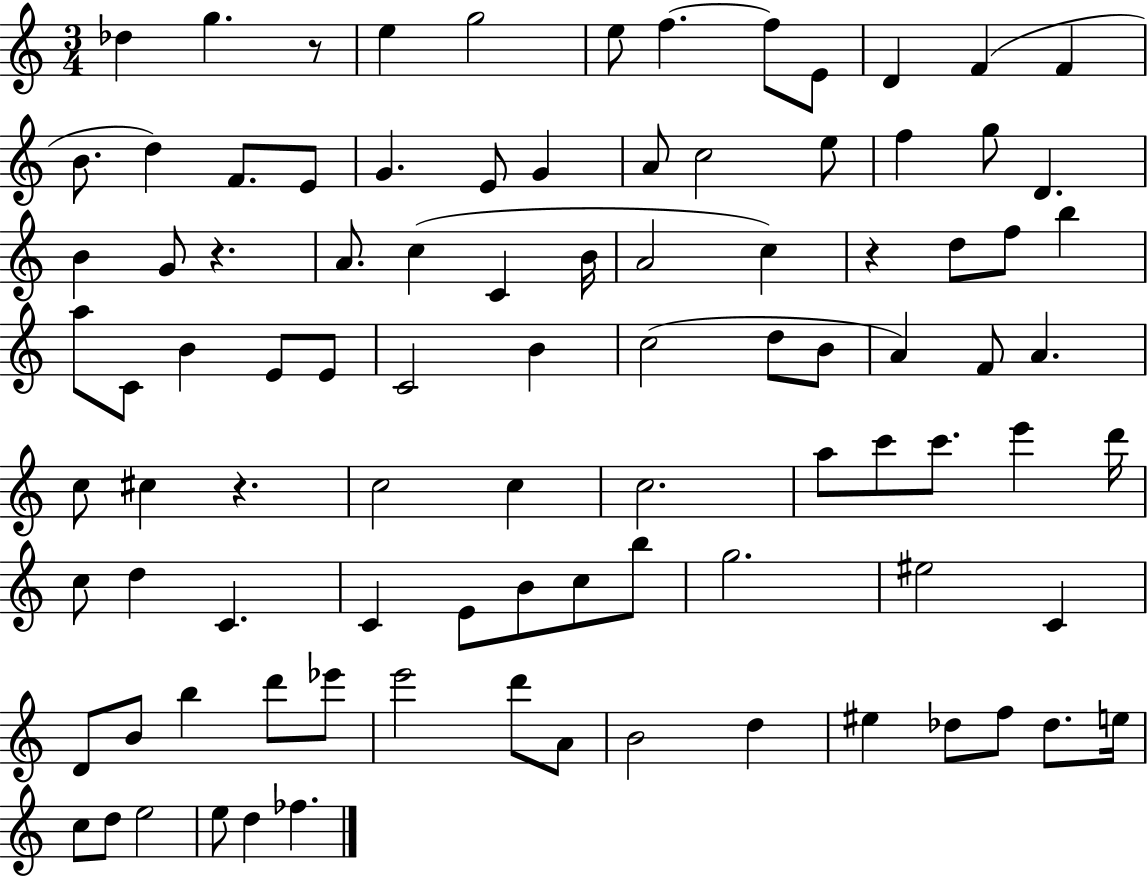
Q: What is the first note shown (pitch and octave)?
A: Db5